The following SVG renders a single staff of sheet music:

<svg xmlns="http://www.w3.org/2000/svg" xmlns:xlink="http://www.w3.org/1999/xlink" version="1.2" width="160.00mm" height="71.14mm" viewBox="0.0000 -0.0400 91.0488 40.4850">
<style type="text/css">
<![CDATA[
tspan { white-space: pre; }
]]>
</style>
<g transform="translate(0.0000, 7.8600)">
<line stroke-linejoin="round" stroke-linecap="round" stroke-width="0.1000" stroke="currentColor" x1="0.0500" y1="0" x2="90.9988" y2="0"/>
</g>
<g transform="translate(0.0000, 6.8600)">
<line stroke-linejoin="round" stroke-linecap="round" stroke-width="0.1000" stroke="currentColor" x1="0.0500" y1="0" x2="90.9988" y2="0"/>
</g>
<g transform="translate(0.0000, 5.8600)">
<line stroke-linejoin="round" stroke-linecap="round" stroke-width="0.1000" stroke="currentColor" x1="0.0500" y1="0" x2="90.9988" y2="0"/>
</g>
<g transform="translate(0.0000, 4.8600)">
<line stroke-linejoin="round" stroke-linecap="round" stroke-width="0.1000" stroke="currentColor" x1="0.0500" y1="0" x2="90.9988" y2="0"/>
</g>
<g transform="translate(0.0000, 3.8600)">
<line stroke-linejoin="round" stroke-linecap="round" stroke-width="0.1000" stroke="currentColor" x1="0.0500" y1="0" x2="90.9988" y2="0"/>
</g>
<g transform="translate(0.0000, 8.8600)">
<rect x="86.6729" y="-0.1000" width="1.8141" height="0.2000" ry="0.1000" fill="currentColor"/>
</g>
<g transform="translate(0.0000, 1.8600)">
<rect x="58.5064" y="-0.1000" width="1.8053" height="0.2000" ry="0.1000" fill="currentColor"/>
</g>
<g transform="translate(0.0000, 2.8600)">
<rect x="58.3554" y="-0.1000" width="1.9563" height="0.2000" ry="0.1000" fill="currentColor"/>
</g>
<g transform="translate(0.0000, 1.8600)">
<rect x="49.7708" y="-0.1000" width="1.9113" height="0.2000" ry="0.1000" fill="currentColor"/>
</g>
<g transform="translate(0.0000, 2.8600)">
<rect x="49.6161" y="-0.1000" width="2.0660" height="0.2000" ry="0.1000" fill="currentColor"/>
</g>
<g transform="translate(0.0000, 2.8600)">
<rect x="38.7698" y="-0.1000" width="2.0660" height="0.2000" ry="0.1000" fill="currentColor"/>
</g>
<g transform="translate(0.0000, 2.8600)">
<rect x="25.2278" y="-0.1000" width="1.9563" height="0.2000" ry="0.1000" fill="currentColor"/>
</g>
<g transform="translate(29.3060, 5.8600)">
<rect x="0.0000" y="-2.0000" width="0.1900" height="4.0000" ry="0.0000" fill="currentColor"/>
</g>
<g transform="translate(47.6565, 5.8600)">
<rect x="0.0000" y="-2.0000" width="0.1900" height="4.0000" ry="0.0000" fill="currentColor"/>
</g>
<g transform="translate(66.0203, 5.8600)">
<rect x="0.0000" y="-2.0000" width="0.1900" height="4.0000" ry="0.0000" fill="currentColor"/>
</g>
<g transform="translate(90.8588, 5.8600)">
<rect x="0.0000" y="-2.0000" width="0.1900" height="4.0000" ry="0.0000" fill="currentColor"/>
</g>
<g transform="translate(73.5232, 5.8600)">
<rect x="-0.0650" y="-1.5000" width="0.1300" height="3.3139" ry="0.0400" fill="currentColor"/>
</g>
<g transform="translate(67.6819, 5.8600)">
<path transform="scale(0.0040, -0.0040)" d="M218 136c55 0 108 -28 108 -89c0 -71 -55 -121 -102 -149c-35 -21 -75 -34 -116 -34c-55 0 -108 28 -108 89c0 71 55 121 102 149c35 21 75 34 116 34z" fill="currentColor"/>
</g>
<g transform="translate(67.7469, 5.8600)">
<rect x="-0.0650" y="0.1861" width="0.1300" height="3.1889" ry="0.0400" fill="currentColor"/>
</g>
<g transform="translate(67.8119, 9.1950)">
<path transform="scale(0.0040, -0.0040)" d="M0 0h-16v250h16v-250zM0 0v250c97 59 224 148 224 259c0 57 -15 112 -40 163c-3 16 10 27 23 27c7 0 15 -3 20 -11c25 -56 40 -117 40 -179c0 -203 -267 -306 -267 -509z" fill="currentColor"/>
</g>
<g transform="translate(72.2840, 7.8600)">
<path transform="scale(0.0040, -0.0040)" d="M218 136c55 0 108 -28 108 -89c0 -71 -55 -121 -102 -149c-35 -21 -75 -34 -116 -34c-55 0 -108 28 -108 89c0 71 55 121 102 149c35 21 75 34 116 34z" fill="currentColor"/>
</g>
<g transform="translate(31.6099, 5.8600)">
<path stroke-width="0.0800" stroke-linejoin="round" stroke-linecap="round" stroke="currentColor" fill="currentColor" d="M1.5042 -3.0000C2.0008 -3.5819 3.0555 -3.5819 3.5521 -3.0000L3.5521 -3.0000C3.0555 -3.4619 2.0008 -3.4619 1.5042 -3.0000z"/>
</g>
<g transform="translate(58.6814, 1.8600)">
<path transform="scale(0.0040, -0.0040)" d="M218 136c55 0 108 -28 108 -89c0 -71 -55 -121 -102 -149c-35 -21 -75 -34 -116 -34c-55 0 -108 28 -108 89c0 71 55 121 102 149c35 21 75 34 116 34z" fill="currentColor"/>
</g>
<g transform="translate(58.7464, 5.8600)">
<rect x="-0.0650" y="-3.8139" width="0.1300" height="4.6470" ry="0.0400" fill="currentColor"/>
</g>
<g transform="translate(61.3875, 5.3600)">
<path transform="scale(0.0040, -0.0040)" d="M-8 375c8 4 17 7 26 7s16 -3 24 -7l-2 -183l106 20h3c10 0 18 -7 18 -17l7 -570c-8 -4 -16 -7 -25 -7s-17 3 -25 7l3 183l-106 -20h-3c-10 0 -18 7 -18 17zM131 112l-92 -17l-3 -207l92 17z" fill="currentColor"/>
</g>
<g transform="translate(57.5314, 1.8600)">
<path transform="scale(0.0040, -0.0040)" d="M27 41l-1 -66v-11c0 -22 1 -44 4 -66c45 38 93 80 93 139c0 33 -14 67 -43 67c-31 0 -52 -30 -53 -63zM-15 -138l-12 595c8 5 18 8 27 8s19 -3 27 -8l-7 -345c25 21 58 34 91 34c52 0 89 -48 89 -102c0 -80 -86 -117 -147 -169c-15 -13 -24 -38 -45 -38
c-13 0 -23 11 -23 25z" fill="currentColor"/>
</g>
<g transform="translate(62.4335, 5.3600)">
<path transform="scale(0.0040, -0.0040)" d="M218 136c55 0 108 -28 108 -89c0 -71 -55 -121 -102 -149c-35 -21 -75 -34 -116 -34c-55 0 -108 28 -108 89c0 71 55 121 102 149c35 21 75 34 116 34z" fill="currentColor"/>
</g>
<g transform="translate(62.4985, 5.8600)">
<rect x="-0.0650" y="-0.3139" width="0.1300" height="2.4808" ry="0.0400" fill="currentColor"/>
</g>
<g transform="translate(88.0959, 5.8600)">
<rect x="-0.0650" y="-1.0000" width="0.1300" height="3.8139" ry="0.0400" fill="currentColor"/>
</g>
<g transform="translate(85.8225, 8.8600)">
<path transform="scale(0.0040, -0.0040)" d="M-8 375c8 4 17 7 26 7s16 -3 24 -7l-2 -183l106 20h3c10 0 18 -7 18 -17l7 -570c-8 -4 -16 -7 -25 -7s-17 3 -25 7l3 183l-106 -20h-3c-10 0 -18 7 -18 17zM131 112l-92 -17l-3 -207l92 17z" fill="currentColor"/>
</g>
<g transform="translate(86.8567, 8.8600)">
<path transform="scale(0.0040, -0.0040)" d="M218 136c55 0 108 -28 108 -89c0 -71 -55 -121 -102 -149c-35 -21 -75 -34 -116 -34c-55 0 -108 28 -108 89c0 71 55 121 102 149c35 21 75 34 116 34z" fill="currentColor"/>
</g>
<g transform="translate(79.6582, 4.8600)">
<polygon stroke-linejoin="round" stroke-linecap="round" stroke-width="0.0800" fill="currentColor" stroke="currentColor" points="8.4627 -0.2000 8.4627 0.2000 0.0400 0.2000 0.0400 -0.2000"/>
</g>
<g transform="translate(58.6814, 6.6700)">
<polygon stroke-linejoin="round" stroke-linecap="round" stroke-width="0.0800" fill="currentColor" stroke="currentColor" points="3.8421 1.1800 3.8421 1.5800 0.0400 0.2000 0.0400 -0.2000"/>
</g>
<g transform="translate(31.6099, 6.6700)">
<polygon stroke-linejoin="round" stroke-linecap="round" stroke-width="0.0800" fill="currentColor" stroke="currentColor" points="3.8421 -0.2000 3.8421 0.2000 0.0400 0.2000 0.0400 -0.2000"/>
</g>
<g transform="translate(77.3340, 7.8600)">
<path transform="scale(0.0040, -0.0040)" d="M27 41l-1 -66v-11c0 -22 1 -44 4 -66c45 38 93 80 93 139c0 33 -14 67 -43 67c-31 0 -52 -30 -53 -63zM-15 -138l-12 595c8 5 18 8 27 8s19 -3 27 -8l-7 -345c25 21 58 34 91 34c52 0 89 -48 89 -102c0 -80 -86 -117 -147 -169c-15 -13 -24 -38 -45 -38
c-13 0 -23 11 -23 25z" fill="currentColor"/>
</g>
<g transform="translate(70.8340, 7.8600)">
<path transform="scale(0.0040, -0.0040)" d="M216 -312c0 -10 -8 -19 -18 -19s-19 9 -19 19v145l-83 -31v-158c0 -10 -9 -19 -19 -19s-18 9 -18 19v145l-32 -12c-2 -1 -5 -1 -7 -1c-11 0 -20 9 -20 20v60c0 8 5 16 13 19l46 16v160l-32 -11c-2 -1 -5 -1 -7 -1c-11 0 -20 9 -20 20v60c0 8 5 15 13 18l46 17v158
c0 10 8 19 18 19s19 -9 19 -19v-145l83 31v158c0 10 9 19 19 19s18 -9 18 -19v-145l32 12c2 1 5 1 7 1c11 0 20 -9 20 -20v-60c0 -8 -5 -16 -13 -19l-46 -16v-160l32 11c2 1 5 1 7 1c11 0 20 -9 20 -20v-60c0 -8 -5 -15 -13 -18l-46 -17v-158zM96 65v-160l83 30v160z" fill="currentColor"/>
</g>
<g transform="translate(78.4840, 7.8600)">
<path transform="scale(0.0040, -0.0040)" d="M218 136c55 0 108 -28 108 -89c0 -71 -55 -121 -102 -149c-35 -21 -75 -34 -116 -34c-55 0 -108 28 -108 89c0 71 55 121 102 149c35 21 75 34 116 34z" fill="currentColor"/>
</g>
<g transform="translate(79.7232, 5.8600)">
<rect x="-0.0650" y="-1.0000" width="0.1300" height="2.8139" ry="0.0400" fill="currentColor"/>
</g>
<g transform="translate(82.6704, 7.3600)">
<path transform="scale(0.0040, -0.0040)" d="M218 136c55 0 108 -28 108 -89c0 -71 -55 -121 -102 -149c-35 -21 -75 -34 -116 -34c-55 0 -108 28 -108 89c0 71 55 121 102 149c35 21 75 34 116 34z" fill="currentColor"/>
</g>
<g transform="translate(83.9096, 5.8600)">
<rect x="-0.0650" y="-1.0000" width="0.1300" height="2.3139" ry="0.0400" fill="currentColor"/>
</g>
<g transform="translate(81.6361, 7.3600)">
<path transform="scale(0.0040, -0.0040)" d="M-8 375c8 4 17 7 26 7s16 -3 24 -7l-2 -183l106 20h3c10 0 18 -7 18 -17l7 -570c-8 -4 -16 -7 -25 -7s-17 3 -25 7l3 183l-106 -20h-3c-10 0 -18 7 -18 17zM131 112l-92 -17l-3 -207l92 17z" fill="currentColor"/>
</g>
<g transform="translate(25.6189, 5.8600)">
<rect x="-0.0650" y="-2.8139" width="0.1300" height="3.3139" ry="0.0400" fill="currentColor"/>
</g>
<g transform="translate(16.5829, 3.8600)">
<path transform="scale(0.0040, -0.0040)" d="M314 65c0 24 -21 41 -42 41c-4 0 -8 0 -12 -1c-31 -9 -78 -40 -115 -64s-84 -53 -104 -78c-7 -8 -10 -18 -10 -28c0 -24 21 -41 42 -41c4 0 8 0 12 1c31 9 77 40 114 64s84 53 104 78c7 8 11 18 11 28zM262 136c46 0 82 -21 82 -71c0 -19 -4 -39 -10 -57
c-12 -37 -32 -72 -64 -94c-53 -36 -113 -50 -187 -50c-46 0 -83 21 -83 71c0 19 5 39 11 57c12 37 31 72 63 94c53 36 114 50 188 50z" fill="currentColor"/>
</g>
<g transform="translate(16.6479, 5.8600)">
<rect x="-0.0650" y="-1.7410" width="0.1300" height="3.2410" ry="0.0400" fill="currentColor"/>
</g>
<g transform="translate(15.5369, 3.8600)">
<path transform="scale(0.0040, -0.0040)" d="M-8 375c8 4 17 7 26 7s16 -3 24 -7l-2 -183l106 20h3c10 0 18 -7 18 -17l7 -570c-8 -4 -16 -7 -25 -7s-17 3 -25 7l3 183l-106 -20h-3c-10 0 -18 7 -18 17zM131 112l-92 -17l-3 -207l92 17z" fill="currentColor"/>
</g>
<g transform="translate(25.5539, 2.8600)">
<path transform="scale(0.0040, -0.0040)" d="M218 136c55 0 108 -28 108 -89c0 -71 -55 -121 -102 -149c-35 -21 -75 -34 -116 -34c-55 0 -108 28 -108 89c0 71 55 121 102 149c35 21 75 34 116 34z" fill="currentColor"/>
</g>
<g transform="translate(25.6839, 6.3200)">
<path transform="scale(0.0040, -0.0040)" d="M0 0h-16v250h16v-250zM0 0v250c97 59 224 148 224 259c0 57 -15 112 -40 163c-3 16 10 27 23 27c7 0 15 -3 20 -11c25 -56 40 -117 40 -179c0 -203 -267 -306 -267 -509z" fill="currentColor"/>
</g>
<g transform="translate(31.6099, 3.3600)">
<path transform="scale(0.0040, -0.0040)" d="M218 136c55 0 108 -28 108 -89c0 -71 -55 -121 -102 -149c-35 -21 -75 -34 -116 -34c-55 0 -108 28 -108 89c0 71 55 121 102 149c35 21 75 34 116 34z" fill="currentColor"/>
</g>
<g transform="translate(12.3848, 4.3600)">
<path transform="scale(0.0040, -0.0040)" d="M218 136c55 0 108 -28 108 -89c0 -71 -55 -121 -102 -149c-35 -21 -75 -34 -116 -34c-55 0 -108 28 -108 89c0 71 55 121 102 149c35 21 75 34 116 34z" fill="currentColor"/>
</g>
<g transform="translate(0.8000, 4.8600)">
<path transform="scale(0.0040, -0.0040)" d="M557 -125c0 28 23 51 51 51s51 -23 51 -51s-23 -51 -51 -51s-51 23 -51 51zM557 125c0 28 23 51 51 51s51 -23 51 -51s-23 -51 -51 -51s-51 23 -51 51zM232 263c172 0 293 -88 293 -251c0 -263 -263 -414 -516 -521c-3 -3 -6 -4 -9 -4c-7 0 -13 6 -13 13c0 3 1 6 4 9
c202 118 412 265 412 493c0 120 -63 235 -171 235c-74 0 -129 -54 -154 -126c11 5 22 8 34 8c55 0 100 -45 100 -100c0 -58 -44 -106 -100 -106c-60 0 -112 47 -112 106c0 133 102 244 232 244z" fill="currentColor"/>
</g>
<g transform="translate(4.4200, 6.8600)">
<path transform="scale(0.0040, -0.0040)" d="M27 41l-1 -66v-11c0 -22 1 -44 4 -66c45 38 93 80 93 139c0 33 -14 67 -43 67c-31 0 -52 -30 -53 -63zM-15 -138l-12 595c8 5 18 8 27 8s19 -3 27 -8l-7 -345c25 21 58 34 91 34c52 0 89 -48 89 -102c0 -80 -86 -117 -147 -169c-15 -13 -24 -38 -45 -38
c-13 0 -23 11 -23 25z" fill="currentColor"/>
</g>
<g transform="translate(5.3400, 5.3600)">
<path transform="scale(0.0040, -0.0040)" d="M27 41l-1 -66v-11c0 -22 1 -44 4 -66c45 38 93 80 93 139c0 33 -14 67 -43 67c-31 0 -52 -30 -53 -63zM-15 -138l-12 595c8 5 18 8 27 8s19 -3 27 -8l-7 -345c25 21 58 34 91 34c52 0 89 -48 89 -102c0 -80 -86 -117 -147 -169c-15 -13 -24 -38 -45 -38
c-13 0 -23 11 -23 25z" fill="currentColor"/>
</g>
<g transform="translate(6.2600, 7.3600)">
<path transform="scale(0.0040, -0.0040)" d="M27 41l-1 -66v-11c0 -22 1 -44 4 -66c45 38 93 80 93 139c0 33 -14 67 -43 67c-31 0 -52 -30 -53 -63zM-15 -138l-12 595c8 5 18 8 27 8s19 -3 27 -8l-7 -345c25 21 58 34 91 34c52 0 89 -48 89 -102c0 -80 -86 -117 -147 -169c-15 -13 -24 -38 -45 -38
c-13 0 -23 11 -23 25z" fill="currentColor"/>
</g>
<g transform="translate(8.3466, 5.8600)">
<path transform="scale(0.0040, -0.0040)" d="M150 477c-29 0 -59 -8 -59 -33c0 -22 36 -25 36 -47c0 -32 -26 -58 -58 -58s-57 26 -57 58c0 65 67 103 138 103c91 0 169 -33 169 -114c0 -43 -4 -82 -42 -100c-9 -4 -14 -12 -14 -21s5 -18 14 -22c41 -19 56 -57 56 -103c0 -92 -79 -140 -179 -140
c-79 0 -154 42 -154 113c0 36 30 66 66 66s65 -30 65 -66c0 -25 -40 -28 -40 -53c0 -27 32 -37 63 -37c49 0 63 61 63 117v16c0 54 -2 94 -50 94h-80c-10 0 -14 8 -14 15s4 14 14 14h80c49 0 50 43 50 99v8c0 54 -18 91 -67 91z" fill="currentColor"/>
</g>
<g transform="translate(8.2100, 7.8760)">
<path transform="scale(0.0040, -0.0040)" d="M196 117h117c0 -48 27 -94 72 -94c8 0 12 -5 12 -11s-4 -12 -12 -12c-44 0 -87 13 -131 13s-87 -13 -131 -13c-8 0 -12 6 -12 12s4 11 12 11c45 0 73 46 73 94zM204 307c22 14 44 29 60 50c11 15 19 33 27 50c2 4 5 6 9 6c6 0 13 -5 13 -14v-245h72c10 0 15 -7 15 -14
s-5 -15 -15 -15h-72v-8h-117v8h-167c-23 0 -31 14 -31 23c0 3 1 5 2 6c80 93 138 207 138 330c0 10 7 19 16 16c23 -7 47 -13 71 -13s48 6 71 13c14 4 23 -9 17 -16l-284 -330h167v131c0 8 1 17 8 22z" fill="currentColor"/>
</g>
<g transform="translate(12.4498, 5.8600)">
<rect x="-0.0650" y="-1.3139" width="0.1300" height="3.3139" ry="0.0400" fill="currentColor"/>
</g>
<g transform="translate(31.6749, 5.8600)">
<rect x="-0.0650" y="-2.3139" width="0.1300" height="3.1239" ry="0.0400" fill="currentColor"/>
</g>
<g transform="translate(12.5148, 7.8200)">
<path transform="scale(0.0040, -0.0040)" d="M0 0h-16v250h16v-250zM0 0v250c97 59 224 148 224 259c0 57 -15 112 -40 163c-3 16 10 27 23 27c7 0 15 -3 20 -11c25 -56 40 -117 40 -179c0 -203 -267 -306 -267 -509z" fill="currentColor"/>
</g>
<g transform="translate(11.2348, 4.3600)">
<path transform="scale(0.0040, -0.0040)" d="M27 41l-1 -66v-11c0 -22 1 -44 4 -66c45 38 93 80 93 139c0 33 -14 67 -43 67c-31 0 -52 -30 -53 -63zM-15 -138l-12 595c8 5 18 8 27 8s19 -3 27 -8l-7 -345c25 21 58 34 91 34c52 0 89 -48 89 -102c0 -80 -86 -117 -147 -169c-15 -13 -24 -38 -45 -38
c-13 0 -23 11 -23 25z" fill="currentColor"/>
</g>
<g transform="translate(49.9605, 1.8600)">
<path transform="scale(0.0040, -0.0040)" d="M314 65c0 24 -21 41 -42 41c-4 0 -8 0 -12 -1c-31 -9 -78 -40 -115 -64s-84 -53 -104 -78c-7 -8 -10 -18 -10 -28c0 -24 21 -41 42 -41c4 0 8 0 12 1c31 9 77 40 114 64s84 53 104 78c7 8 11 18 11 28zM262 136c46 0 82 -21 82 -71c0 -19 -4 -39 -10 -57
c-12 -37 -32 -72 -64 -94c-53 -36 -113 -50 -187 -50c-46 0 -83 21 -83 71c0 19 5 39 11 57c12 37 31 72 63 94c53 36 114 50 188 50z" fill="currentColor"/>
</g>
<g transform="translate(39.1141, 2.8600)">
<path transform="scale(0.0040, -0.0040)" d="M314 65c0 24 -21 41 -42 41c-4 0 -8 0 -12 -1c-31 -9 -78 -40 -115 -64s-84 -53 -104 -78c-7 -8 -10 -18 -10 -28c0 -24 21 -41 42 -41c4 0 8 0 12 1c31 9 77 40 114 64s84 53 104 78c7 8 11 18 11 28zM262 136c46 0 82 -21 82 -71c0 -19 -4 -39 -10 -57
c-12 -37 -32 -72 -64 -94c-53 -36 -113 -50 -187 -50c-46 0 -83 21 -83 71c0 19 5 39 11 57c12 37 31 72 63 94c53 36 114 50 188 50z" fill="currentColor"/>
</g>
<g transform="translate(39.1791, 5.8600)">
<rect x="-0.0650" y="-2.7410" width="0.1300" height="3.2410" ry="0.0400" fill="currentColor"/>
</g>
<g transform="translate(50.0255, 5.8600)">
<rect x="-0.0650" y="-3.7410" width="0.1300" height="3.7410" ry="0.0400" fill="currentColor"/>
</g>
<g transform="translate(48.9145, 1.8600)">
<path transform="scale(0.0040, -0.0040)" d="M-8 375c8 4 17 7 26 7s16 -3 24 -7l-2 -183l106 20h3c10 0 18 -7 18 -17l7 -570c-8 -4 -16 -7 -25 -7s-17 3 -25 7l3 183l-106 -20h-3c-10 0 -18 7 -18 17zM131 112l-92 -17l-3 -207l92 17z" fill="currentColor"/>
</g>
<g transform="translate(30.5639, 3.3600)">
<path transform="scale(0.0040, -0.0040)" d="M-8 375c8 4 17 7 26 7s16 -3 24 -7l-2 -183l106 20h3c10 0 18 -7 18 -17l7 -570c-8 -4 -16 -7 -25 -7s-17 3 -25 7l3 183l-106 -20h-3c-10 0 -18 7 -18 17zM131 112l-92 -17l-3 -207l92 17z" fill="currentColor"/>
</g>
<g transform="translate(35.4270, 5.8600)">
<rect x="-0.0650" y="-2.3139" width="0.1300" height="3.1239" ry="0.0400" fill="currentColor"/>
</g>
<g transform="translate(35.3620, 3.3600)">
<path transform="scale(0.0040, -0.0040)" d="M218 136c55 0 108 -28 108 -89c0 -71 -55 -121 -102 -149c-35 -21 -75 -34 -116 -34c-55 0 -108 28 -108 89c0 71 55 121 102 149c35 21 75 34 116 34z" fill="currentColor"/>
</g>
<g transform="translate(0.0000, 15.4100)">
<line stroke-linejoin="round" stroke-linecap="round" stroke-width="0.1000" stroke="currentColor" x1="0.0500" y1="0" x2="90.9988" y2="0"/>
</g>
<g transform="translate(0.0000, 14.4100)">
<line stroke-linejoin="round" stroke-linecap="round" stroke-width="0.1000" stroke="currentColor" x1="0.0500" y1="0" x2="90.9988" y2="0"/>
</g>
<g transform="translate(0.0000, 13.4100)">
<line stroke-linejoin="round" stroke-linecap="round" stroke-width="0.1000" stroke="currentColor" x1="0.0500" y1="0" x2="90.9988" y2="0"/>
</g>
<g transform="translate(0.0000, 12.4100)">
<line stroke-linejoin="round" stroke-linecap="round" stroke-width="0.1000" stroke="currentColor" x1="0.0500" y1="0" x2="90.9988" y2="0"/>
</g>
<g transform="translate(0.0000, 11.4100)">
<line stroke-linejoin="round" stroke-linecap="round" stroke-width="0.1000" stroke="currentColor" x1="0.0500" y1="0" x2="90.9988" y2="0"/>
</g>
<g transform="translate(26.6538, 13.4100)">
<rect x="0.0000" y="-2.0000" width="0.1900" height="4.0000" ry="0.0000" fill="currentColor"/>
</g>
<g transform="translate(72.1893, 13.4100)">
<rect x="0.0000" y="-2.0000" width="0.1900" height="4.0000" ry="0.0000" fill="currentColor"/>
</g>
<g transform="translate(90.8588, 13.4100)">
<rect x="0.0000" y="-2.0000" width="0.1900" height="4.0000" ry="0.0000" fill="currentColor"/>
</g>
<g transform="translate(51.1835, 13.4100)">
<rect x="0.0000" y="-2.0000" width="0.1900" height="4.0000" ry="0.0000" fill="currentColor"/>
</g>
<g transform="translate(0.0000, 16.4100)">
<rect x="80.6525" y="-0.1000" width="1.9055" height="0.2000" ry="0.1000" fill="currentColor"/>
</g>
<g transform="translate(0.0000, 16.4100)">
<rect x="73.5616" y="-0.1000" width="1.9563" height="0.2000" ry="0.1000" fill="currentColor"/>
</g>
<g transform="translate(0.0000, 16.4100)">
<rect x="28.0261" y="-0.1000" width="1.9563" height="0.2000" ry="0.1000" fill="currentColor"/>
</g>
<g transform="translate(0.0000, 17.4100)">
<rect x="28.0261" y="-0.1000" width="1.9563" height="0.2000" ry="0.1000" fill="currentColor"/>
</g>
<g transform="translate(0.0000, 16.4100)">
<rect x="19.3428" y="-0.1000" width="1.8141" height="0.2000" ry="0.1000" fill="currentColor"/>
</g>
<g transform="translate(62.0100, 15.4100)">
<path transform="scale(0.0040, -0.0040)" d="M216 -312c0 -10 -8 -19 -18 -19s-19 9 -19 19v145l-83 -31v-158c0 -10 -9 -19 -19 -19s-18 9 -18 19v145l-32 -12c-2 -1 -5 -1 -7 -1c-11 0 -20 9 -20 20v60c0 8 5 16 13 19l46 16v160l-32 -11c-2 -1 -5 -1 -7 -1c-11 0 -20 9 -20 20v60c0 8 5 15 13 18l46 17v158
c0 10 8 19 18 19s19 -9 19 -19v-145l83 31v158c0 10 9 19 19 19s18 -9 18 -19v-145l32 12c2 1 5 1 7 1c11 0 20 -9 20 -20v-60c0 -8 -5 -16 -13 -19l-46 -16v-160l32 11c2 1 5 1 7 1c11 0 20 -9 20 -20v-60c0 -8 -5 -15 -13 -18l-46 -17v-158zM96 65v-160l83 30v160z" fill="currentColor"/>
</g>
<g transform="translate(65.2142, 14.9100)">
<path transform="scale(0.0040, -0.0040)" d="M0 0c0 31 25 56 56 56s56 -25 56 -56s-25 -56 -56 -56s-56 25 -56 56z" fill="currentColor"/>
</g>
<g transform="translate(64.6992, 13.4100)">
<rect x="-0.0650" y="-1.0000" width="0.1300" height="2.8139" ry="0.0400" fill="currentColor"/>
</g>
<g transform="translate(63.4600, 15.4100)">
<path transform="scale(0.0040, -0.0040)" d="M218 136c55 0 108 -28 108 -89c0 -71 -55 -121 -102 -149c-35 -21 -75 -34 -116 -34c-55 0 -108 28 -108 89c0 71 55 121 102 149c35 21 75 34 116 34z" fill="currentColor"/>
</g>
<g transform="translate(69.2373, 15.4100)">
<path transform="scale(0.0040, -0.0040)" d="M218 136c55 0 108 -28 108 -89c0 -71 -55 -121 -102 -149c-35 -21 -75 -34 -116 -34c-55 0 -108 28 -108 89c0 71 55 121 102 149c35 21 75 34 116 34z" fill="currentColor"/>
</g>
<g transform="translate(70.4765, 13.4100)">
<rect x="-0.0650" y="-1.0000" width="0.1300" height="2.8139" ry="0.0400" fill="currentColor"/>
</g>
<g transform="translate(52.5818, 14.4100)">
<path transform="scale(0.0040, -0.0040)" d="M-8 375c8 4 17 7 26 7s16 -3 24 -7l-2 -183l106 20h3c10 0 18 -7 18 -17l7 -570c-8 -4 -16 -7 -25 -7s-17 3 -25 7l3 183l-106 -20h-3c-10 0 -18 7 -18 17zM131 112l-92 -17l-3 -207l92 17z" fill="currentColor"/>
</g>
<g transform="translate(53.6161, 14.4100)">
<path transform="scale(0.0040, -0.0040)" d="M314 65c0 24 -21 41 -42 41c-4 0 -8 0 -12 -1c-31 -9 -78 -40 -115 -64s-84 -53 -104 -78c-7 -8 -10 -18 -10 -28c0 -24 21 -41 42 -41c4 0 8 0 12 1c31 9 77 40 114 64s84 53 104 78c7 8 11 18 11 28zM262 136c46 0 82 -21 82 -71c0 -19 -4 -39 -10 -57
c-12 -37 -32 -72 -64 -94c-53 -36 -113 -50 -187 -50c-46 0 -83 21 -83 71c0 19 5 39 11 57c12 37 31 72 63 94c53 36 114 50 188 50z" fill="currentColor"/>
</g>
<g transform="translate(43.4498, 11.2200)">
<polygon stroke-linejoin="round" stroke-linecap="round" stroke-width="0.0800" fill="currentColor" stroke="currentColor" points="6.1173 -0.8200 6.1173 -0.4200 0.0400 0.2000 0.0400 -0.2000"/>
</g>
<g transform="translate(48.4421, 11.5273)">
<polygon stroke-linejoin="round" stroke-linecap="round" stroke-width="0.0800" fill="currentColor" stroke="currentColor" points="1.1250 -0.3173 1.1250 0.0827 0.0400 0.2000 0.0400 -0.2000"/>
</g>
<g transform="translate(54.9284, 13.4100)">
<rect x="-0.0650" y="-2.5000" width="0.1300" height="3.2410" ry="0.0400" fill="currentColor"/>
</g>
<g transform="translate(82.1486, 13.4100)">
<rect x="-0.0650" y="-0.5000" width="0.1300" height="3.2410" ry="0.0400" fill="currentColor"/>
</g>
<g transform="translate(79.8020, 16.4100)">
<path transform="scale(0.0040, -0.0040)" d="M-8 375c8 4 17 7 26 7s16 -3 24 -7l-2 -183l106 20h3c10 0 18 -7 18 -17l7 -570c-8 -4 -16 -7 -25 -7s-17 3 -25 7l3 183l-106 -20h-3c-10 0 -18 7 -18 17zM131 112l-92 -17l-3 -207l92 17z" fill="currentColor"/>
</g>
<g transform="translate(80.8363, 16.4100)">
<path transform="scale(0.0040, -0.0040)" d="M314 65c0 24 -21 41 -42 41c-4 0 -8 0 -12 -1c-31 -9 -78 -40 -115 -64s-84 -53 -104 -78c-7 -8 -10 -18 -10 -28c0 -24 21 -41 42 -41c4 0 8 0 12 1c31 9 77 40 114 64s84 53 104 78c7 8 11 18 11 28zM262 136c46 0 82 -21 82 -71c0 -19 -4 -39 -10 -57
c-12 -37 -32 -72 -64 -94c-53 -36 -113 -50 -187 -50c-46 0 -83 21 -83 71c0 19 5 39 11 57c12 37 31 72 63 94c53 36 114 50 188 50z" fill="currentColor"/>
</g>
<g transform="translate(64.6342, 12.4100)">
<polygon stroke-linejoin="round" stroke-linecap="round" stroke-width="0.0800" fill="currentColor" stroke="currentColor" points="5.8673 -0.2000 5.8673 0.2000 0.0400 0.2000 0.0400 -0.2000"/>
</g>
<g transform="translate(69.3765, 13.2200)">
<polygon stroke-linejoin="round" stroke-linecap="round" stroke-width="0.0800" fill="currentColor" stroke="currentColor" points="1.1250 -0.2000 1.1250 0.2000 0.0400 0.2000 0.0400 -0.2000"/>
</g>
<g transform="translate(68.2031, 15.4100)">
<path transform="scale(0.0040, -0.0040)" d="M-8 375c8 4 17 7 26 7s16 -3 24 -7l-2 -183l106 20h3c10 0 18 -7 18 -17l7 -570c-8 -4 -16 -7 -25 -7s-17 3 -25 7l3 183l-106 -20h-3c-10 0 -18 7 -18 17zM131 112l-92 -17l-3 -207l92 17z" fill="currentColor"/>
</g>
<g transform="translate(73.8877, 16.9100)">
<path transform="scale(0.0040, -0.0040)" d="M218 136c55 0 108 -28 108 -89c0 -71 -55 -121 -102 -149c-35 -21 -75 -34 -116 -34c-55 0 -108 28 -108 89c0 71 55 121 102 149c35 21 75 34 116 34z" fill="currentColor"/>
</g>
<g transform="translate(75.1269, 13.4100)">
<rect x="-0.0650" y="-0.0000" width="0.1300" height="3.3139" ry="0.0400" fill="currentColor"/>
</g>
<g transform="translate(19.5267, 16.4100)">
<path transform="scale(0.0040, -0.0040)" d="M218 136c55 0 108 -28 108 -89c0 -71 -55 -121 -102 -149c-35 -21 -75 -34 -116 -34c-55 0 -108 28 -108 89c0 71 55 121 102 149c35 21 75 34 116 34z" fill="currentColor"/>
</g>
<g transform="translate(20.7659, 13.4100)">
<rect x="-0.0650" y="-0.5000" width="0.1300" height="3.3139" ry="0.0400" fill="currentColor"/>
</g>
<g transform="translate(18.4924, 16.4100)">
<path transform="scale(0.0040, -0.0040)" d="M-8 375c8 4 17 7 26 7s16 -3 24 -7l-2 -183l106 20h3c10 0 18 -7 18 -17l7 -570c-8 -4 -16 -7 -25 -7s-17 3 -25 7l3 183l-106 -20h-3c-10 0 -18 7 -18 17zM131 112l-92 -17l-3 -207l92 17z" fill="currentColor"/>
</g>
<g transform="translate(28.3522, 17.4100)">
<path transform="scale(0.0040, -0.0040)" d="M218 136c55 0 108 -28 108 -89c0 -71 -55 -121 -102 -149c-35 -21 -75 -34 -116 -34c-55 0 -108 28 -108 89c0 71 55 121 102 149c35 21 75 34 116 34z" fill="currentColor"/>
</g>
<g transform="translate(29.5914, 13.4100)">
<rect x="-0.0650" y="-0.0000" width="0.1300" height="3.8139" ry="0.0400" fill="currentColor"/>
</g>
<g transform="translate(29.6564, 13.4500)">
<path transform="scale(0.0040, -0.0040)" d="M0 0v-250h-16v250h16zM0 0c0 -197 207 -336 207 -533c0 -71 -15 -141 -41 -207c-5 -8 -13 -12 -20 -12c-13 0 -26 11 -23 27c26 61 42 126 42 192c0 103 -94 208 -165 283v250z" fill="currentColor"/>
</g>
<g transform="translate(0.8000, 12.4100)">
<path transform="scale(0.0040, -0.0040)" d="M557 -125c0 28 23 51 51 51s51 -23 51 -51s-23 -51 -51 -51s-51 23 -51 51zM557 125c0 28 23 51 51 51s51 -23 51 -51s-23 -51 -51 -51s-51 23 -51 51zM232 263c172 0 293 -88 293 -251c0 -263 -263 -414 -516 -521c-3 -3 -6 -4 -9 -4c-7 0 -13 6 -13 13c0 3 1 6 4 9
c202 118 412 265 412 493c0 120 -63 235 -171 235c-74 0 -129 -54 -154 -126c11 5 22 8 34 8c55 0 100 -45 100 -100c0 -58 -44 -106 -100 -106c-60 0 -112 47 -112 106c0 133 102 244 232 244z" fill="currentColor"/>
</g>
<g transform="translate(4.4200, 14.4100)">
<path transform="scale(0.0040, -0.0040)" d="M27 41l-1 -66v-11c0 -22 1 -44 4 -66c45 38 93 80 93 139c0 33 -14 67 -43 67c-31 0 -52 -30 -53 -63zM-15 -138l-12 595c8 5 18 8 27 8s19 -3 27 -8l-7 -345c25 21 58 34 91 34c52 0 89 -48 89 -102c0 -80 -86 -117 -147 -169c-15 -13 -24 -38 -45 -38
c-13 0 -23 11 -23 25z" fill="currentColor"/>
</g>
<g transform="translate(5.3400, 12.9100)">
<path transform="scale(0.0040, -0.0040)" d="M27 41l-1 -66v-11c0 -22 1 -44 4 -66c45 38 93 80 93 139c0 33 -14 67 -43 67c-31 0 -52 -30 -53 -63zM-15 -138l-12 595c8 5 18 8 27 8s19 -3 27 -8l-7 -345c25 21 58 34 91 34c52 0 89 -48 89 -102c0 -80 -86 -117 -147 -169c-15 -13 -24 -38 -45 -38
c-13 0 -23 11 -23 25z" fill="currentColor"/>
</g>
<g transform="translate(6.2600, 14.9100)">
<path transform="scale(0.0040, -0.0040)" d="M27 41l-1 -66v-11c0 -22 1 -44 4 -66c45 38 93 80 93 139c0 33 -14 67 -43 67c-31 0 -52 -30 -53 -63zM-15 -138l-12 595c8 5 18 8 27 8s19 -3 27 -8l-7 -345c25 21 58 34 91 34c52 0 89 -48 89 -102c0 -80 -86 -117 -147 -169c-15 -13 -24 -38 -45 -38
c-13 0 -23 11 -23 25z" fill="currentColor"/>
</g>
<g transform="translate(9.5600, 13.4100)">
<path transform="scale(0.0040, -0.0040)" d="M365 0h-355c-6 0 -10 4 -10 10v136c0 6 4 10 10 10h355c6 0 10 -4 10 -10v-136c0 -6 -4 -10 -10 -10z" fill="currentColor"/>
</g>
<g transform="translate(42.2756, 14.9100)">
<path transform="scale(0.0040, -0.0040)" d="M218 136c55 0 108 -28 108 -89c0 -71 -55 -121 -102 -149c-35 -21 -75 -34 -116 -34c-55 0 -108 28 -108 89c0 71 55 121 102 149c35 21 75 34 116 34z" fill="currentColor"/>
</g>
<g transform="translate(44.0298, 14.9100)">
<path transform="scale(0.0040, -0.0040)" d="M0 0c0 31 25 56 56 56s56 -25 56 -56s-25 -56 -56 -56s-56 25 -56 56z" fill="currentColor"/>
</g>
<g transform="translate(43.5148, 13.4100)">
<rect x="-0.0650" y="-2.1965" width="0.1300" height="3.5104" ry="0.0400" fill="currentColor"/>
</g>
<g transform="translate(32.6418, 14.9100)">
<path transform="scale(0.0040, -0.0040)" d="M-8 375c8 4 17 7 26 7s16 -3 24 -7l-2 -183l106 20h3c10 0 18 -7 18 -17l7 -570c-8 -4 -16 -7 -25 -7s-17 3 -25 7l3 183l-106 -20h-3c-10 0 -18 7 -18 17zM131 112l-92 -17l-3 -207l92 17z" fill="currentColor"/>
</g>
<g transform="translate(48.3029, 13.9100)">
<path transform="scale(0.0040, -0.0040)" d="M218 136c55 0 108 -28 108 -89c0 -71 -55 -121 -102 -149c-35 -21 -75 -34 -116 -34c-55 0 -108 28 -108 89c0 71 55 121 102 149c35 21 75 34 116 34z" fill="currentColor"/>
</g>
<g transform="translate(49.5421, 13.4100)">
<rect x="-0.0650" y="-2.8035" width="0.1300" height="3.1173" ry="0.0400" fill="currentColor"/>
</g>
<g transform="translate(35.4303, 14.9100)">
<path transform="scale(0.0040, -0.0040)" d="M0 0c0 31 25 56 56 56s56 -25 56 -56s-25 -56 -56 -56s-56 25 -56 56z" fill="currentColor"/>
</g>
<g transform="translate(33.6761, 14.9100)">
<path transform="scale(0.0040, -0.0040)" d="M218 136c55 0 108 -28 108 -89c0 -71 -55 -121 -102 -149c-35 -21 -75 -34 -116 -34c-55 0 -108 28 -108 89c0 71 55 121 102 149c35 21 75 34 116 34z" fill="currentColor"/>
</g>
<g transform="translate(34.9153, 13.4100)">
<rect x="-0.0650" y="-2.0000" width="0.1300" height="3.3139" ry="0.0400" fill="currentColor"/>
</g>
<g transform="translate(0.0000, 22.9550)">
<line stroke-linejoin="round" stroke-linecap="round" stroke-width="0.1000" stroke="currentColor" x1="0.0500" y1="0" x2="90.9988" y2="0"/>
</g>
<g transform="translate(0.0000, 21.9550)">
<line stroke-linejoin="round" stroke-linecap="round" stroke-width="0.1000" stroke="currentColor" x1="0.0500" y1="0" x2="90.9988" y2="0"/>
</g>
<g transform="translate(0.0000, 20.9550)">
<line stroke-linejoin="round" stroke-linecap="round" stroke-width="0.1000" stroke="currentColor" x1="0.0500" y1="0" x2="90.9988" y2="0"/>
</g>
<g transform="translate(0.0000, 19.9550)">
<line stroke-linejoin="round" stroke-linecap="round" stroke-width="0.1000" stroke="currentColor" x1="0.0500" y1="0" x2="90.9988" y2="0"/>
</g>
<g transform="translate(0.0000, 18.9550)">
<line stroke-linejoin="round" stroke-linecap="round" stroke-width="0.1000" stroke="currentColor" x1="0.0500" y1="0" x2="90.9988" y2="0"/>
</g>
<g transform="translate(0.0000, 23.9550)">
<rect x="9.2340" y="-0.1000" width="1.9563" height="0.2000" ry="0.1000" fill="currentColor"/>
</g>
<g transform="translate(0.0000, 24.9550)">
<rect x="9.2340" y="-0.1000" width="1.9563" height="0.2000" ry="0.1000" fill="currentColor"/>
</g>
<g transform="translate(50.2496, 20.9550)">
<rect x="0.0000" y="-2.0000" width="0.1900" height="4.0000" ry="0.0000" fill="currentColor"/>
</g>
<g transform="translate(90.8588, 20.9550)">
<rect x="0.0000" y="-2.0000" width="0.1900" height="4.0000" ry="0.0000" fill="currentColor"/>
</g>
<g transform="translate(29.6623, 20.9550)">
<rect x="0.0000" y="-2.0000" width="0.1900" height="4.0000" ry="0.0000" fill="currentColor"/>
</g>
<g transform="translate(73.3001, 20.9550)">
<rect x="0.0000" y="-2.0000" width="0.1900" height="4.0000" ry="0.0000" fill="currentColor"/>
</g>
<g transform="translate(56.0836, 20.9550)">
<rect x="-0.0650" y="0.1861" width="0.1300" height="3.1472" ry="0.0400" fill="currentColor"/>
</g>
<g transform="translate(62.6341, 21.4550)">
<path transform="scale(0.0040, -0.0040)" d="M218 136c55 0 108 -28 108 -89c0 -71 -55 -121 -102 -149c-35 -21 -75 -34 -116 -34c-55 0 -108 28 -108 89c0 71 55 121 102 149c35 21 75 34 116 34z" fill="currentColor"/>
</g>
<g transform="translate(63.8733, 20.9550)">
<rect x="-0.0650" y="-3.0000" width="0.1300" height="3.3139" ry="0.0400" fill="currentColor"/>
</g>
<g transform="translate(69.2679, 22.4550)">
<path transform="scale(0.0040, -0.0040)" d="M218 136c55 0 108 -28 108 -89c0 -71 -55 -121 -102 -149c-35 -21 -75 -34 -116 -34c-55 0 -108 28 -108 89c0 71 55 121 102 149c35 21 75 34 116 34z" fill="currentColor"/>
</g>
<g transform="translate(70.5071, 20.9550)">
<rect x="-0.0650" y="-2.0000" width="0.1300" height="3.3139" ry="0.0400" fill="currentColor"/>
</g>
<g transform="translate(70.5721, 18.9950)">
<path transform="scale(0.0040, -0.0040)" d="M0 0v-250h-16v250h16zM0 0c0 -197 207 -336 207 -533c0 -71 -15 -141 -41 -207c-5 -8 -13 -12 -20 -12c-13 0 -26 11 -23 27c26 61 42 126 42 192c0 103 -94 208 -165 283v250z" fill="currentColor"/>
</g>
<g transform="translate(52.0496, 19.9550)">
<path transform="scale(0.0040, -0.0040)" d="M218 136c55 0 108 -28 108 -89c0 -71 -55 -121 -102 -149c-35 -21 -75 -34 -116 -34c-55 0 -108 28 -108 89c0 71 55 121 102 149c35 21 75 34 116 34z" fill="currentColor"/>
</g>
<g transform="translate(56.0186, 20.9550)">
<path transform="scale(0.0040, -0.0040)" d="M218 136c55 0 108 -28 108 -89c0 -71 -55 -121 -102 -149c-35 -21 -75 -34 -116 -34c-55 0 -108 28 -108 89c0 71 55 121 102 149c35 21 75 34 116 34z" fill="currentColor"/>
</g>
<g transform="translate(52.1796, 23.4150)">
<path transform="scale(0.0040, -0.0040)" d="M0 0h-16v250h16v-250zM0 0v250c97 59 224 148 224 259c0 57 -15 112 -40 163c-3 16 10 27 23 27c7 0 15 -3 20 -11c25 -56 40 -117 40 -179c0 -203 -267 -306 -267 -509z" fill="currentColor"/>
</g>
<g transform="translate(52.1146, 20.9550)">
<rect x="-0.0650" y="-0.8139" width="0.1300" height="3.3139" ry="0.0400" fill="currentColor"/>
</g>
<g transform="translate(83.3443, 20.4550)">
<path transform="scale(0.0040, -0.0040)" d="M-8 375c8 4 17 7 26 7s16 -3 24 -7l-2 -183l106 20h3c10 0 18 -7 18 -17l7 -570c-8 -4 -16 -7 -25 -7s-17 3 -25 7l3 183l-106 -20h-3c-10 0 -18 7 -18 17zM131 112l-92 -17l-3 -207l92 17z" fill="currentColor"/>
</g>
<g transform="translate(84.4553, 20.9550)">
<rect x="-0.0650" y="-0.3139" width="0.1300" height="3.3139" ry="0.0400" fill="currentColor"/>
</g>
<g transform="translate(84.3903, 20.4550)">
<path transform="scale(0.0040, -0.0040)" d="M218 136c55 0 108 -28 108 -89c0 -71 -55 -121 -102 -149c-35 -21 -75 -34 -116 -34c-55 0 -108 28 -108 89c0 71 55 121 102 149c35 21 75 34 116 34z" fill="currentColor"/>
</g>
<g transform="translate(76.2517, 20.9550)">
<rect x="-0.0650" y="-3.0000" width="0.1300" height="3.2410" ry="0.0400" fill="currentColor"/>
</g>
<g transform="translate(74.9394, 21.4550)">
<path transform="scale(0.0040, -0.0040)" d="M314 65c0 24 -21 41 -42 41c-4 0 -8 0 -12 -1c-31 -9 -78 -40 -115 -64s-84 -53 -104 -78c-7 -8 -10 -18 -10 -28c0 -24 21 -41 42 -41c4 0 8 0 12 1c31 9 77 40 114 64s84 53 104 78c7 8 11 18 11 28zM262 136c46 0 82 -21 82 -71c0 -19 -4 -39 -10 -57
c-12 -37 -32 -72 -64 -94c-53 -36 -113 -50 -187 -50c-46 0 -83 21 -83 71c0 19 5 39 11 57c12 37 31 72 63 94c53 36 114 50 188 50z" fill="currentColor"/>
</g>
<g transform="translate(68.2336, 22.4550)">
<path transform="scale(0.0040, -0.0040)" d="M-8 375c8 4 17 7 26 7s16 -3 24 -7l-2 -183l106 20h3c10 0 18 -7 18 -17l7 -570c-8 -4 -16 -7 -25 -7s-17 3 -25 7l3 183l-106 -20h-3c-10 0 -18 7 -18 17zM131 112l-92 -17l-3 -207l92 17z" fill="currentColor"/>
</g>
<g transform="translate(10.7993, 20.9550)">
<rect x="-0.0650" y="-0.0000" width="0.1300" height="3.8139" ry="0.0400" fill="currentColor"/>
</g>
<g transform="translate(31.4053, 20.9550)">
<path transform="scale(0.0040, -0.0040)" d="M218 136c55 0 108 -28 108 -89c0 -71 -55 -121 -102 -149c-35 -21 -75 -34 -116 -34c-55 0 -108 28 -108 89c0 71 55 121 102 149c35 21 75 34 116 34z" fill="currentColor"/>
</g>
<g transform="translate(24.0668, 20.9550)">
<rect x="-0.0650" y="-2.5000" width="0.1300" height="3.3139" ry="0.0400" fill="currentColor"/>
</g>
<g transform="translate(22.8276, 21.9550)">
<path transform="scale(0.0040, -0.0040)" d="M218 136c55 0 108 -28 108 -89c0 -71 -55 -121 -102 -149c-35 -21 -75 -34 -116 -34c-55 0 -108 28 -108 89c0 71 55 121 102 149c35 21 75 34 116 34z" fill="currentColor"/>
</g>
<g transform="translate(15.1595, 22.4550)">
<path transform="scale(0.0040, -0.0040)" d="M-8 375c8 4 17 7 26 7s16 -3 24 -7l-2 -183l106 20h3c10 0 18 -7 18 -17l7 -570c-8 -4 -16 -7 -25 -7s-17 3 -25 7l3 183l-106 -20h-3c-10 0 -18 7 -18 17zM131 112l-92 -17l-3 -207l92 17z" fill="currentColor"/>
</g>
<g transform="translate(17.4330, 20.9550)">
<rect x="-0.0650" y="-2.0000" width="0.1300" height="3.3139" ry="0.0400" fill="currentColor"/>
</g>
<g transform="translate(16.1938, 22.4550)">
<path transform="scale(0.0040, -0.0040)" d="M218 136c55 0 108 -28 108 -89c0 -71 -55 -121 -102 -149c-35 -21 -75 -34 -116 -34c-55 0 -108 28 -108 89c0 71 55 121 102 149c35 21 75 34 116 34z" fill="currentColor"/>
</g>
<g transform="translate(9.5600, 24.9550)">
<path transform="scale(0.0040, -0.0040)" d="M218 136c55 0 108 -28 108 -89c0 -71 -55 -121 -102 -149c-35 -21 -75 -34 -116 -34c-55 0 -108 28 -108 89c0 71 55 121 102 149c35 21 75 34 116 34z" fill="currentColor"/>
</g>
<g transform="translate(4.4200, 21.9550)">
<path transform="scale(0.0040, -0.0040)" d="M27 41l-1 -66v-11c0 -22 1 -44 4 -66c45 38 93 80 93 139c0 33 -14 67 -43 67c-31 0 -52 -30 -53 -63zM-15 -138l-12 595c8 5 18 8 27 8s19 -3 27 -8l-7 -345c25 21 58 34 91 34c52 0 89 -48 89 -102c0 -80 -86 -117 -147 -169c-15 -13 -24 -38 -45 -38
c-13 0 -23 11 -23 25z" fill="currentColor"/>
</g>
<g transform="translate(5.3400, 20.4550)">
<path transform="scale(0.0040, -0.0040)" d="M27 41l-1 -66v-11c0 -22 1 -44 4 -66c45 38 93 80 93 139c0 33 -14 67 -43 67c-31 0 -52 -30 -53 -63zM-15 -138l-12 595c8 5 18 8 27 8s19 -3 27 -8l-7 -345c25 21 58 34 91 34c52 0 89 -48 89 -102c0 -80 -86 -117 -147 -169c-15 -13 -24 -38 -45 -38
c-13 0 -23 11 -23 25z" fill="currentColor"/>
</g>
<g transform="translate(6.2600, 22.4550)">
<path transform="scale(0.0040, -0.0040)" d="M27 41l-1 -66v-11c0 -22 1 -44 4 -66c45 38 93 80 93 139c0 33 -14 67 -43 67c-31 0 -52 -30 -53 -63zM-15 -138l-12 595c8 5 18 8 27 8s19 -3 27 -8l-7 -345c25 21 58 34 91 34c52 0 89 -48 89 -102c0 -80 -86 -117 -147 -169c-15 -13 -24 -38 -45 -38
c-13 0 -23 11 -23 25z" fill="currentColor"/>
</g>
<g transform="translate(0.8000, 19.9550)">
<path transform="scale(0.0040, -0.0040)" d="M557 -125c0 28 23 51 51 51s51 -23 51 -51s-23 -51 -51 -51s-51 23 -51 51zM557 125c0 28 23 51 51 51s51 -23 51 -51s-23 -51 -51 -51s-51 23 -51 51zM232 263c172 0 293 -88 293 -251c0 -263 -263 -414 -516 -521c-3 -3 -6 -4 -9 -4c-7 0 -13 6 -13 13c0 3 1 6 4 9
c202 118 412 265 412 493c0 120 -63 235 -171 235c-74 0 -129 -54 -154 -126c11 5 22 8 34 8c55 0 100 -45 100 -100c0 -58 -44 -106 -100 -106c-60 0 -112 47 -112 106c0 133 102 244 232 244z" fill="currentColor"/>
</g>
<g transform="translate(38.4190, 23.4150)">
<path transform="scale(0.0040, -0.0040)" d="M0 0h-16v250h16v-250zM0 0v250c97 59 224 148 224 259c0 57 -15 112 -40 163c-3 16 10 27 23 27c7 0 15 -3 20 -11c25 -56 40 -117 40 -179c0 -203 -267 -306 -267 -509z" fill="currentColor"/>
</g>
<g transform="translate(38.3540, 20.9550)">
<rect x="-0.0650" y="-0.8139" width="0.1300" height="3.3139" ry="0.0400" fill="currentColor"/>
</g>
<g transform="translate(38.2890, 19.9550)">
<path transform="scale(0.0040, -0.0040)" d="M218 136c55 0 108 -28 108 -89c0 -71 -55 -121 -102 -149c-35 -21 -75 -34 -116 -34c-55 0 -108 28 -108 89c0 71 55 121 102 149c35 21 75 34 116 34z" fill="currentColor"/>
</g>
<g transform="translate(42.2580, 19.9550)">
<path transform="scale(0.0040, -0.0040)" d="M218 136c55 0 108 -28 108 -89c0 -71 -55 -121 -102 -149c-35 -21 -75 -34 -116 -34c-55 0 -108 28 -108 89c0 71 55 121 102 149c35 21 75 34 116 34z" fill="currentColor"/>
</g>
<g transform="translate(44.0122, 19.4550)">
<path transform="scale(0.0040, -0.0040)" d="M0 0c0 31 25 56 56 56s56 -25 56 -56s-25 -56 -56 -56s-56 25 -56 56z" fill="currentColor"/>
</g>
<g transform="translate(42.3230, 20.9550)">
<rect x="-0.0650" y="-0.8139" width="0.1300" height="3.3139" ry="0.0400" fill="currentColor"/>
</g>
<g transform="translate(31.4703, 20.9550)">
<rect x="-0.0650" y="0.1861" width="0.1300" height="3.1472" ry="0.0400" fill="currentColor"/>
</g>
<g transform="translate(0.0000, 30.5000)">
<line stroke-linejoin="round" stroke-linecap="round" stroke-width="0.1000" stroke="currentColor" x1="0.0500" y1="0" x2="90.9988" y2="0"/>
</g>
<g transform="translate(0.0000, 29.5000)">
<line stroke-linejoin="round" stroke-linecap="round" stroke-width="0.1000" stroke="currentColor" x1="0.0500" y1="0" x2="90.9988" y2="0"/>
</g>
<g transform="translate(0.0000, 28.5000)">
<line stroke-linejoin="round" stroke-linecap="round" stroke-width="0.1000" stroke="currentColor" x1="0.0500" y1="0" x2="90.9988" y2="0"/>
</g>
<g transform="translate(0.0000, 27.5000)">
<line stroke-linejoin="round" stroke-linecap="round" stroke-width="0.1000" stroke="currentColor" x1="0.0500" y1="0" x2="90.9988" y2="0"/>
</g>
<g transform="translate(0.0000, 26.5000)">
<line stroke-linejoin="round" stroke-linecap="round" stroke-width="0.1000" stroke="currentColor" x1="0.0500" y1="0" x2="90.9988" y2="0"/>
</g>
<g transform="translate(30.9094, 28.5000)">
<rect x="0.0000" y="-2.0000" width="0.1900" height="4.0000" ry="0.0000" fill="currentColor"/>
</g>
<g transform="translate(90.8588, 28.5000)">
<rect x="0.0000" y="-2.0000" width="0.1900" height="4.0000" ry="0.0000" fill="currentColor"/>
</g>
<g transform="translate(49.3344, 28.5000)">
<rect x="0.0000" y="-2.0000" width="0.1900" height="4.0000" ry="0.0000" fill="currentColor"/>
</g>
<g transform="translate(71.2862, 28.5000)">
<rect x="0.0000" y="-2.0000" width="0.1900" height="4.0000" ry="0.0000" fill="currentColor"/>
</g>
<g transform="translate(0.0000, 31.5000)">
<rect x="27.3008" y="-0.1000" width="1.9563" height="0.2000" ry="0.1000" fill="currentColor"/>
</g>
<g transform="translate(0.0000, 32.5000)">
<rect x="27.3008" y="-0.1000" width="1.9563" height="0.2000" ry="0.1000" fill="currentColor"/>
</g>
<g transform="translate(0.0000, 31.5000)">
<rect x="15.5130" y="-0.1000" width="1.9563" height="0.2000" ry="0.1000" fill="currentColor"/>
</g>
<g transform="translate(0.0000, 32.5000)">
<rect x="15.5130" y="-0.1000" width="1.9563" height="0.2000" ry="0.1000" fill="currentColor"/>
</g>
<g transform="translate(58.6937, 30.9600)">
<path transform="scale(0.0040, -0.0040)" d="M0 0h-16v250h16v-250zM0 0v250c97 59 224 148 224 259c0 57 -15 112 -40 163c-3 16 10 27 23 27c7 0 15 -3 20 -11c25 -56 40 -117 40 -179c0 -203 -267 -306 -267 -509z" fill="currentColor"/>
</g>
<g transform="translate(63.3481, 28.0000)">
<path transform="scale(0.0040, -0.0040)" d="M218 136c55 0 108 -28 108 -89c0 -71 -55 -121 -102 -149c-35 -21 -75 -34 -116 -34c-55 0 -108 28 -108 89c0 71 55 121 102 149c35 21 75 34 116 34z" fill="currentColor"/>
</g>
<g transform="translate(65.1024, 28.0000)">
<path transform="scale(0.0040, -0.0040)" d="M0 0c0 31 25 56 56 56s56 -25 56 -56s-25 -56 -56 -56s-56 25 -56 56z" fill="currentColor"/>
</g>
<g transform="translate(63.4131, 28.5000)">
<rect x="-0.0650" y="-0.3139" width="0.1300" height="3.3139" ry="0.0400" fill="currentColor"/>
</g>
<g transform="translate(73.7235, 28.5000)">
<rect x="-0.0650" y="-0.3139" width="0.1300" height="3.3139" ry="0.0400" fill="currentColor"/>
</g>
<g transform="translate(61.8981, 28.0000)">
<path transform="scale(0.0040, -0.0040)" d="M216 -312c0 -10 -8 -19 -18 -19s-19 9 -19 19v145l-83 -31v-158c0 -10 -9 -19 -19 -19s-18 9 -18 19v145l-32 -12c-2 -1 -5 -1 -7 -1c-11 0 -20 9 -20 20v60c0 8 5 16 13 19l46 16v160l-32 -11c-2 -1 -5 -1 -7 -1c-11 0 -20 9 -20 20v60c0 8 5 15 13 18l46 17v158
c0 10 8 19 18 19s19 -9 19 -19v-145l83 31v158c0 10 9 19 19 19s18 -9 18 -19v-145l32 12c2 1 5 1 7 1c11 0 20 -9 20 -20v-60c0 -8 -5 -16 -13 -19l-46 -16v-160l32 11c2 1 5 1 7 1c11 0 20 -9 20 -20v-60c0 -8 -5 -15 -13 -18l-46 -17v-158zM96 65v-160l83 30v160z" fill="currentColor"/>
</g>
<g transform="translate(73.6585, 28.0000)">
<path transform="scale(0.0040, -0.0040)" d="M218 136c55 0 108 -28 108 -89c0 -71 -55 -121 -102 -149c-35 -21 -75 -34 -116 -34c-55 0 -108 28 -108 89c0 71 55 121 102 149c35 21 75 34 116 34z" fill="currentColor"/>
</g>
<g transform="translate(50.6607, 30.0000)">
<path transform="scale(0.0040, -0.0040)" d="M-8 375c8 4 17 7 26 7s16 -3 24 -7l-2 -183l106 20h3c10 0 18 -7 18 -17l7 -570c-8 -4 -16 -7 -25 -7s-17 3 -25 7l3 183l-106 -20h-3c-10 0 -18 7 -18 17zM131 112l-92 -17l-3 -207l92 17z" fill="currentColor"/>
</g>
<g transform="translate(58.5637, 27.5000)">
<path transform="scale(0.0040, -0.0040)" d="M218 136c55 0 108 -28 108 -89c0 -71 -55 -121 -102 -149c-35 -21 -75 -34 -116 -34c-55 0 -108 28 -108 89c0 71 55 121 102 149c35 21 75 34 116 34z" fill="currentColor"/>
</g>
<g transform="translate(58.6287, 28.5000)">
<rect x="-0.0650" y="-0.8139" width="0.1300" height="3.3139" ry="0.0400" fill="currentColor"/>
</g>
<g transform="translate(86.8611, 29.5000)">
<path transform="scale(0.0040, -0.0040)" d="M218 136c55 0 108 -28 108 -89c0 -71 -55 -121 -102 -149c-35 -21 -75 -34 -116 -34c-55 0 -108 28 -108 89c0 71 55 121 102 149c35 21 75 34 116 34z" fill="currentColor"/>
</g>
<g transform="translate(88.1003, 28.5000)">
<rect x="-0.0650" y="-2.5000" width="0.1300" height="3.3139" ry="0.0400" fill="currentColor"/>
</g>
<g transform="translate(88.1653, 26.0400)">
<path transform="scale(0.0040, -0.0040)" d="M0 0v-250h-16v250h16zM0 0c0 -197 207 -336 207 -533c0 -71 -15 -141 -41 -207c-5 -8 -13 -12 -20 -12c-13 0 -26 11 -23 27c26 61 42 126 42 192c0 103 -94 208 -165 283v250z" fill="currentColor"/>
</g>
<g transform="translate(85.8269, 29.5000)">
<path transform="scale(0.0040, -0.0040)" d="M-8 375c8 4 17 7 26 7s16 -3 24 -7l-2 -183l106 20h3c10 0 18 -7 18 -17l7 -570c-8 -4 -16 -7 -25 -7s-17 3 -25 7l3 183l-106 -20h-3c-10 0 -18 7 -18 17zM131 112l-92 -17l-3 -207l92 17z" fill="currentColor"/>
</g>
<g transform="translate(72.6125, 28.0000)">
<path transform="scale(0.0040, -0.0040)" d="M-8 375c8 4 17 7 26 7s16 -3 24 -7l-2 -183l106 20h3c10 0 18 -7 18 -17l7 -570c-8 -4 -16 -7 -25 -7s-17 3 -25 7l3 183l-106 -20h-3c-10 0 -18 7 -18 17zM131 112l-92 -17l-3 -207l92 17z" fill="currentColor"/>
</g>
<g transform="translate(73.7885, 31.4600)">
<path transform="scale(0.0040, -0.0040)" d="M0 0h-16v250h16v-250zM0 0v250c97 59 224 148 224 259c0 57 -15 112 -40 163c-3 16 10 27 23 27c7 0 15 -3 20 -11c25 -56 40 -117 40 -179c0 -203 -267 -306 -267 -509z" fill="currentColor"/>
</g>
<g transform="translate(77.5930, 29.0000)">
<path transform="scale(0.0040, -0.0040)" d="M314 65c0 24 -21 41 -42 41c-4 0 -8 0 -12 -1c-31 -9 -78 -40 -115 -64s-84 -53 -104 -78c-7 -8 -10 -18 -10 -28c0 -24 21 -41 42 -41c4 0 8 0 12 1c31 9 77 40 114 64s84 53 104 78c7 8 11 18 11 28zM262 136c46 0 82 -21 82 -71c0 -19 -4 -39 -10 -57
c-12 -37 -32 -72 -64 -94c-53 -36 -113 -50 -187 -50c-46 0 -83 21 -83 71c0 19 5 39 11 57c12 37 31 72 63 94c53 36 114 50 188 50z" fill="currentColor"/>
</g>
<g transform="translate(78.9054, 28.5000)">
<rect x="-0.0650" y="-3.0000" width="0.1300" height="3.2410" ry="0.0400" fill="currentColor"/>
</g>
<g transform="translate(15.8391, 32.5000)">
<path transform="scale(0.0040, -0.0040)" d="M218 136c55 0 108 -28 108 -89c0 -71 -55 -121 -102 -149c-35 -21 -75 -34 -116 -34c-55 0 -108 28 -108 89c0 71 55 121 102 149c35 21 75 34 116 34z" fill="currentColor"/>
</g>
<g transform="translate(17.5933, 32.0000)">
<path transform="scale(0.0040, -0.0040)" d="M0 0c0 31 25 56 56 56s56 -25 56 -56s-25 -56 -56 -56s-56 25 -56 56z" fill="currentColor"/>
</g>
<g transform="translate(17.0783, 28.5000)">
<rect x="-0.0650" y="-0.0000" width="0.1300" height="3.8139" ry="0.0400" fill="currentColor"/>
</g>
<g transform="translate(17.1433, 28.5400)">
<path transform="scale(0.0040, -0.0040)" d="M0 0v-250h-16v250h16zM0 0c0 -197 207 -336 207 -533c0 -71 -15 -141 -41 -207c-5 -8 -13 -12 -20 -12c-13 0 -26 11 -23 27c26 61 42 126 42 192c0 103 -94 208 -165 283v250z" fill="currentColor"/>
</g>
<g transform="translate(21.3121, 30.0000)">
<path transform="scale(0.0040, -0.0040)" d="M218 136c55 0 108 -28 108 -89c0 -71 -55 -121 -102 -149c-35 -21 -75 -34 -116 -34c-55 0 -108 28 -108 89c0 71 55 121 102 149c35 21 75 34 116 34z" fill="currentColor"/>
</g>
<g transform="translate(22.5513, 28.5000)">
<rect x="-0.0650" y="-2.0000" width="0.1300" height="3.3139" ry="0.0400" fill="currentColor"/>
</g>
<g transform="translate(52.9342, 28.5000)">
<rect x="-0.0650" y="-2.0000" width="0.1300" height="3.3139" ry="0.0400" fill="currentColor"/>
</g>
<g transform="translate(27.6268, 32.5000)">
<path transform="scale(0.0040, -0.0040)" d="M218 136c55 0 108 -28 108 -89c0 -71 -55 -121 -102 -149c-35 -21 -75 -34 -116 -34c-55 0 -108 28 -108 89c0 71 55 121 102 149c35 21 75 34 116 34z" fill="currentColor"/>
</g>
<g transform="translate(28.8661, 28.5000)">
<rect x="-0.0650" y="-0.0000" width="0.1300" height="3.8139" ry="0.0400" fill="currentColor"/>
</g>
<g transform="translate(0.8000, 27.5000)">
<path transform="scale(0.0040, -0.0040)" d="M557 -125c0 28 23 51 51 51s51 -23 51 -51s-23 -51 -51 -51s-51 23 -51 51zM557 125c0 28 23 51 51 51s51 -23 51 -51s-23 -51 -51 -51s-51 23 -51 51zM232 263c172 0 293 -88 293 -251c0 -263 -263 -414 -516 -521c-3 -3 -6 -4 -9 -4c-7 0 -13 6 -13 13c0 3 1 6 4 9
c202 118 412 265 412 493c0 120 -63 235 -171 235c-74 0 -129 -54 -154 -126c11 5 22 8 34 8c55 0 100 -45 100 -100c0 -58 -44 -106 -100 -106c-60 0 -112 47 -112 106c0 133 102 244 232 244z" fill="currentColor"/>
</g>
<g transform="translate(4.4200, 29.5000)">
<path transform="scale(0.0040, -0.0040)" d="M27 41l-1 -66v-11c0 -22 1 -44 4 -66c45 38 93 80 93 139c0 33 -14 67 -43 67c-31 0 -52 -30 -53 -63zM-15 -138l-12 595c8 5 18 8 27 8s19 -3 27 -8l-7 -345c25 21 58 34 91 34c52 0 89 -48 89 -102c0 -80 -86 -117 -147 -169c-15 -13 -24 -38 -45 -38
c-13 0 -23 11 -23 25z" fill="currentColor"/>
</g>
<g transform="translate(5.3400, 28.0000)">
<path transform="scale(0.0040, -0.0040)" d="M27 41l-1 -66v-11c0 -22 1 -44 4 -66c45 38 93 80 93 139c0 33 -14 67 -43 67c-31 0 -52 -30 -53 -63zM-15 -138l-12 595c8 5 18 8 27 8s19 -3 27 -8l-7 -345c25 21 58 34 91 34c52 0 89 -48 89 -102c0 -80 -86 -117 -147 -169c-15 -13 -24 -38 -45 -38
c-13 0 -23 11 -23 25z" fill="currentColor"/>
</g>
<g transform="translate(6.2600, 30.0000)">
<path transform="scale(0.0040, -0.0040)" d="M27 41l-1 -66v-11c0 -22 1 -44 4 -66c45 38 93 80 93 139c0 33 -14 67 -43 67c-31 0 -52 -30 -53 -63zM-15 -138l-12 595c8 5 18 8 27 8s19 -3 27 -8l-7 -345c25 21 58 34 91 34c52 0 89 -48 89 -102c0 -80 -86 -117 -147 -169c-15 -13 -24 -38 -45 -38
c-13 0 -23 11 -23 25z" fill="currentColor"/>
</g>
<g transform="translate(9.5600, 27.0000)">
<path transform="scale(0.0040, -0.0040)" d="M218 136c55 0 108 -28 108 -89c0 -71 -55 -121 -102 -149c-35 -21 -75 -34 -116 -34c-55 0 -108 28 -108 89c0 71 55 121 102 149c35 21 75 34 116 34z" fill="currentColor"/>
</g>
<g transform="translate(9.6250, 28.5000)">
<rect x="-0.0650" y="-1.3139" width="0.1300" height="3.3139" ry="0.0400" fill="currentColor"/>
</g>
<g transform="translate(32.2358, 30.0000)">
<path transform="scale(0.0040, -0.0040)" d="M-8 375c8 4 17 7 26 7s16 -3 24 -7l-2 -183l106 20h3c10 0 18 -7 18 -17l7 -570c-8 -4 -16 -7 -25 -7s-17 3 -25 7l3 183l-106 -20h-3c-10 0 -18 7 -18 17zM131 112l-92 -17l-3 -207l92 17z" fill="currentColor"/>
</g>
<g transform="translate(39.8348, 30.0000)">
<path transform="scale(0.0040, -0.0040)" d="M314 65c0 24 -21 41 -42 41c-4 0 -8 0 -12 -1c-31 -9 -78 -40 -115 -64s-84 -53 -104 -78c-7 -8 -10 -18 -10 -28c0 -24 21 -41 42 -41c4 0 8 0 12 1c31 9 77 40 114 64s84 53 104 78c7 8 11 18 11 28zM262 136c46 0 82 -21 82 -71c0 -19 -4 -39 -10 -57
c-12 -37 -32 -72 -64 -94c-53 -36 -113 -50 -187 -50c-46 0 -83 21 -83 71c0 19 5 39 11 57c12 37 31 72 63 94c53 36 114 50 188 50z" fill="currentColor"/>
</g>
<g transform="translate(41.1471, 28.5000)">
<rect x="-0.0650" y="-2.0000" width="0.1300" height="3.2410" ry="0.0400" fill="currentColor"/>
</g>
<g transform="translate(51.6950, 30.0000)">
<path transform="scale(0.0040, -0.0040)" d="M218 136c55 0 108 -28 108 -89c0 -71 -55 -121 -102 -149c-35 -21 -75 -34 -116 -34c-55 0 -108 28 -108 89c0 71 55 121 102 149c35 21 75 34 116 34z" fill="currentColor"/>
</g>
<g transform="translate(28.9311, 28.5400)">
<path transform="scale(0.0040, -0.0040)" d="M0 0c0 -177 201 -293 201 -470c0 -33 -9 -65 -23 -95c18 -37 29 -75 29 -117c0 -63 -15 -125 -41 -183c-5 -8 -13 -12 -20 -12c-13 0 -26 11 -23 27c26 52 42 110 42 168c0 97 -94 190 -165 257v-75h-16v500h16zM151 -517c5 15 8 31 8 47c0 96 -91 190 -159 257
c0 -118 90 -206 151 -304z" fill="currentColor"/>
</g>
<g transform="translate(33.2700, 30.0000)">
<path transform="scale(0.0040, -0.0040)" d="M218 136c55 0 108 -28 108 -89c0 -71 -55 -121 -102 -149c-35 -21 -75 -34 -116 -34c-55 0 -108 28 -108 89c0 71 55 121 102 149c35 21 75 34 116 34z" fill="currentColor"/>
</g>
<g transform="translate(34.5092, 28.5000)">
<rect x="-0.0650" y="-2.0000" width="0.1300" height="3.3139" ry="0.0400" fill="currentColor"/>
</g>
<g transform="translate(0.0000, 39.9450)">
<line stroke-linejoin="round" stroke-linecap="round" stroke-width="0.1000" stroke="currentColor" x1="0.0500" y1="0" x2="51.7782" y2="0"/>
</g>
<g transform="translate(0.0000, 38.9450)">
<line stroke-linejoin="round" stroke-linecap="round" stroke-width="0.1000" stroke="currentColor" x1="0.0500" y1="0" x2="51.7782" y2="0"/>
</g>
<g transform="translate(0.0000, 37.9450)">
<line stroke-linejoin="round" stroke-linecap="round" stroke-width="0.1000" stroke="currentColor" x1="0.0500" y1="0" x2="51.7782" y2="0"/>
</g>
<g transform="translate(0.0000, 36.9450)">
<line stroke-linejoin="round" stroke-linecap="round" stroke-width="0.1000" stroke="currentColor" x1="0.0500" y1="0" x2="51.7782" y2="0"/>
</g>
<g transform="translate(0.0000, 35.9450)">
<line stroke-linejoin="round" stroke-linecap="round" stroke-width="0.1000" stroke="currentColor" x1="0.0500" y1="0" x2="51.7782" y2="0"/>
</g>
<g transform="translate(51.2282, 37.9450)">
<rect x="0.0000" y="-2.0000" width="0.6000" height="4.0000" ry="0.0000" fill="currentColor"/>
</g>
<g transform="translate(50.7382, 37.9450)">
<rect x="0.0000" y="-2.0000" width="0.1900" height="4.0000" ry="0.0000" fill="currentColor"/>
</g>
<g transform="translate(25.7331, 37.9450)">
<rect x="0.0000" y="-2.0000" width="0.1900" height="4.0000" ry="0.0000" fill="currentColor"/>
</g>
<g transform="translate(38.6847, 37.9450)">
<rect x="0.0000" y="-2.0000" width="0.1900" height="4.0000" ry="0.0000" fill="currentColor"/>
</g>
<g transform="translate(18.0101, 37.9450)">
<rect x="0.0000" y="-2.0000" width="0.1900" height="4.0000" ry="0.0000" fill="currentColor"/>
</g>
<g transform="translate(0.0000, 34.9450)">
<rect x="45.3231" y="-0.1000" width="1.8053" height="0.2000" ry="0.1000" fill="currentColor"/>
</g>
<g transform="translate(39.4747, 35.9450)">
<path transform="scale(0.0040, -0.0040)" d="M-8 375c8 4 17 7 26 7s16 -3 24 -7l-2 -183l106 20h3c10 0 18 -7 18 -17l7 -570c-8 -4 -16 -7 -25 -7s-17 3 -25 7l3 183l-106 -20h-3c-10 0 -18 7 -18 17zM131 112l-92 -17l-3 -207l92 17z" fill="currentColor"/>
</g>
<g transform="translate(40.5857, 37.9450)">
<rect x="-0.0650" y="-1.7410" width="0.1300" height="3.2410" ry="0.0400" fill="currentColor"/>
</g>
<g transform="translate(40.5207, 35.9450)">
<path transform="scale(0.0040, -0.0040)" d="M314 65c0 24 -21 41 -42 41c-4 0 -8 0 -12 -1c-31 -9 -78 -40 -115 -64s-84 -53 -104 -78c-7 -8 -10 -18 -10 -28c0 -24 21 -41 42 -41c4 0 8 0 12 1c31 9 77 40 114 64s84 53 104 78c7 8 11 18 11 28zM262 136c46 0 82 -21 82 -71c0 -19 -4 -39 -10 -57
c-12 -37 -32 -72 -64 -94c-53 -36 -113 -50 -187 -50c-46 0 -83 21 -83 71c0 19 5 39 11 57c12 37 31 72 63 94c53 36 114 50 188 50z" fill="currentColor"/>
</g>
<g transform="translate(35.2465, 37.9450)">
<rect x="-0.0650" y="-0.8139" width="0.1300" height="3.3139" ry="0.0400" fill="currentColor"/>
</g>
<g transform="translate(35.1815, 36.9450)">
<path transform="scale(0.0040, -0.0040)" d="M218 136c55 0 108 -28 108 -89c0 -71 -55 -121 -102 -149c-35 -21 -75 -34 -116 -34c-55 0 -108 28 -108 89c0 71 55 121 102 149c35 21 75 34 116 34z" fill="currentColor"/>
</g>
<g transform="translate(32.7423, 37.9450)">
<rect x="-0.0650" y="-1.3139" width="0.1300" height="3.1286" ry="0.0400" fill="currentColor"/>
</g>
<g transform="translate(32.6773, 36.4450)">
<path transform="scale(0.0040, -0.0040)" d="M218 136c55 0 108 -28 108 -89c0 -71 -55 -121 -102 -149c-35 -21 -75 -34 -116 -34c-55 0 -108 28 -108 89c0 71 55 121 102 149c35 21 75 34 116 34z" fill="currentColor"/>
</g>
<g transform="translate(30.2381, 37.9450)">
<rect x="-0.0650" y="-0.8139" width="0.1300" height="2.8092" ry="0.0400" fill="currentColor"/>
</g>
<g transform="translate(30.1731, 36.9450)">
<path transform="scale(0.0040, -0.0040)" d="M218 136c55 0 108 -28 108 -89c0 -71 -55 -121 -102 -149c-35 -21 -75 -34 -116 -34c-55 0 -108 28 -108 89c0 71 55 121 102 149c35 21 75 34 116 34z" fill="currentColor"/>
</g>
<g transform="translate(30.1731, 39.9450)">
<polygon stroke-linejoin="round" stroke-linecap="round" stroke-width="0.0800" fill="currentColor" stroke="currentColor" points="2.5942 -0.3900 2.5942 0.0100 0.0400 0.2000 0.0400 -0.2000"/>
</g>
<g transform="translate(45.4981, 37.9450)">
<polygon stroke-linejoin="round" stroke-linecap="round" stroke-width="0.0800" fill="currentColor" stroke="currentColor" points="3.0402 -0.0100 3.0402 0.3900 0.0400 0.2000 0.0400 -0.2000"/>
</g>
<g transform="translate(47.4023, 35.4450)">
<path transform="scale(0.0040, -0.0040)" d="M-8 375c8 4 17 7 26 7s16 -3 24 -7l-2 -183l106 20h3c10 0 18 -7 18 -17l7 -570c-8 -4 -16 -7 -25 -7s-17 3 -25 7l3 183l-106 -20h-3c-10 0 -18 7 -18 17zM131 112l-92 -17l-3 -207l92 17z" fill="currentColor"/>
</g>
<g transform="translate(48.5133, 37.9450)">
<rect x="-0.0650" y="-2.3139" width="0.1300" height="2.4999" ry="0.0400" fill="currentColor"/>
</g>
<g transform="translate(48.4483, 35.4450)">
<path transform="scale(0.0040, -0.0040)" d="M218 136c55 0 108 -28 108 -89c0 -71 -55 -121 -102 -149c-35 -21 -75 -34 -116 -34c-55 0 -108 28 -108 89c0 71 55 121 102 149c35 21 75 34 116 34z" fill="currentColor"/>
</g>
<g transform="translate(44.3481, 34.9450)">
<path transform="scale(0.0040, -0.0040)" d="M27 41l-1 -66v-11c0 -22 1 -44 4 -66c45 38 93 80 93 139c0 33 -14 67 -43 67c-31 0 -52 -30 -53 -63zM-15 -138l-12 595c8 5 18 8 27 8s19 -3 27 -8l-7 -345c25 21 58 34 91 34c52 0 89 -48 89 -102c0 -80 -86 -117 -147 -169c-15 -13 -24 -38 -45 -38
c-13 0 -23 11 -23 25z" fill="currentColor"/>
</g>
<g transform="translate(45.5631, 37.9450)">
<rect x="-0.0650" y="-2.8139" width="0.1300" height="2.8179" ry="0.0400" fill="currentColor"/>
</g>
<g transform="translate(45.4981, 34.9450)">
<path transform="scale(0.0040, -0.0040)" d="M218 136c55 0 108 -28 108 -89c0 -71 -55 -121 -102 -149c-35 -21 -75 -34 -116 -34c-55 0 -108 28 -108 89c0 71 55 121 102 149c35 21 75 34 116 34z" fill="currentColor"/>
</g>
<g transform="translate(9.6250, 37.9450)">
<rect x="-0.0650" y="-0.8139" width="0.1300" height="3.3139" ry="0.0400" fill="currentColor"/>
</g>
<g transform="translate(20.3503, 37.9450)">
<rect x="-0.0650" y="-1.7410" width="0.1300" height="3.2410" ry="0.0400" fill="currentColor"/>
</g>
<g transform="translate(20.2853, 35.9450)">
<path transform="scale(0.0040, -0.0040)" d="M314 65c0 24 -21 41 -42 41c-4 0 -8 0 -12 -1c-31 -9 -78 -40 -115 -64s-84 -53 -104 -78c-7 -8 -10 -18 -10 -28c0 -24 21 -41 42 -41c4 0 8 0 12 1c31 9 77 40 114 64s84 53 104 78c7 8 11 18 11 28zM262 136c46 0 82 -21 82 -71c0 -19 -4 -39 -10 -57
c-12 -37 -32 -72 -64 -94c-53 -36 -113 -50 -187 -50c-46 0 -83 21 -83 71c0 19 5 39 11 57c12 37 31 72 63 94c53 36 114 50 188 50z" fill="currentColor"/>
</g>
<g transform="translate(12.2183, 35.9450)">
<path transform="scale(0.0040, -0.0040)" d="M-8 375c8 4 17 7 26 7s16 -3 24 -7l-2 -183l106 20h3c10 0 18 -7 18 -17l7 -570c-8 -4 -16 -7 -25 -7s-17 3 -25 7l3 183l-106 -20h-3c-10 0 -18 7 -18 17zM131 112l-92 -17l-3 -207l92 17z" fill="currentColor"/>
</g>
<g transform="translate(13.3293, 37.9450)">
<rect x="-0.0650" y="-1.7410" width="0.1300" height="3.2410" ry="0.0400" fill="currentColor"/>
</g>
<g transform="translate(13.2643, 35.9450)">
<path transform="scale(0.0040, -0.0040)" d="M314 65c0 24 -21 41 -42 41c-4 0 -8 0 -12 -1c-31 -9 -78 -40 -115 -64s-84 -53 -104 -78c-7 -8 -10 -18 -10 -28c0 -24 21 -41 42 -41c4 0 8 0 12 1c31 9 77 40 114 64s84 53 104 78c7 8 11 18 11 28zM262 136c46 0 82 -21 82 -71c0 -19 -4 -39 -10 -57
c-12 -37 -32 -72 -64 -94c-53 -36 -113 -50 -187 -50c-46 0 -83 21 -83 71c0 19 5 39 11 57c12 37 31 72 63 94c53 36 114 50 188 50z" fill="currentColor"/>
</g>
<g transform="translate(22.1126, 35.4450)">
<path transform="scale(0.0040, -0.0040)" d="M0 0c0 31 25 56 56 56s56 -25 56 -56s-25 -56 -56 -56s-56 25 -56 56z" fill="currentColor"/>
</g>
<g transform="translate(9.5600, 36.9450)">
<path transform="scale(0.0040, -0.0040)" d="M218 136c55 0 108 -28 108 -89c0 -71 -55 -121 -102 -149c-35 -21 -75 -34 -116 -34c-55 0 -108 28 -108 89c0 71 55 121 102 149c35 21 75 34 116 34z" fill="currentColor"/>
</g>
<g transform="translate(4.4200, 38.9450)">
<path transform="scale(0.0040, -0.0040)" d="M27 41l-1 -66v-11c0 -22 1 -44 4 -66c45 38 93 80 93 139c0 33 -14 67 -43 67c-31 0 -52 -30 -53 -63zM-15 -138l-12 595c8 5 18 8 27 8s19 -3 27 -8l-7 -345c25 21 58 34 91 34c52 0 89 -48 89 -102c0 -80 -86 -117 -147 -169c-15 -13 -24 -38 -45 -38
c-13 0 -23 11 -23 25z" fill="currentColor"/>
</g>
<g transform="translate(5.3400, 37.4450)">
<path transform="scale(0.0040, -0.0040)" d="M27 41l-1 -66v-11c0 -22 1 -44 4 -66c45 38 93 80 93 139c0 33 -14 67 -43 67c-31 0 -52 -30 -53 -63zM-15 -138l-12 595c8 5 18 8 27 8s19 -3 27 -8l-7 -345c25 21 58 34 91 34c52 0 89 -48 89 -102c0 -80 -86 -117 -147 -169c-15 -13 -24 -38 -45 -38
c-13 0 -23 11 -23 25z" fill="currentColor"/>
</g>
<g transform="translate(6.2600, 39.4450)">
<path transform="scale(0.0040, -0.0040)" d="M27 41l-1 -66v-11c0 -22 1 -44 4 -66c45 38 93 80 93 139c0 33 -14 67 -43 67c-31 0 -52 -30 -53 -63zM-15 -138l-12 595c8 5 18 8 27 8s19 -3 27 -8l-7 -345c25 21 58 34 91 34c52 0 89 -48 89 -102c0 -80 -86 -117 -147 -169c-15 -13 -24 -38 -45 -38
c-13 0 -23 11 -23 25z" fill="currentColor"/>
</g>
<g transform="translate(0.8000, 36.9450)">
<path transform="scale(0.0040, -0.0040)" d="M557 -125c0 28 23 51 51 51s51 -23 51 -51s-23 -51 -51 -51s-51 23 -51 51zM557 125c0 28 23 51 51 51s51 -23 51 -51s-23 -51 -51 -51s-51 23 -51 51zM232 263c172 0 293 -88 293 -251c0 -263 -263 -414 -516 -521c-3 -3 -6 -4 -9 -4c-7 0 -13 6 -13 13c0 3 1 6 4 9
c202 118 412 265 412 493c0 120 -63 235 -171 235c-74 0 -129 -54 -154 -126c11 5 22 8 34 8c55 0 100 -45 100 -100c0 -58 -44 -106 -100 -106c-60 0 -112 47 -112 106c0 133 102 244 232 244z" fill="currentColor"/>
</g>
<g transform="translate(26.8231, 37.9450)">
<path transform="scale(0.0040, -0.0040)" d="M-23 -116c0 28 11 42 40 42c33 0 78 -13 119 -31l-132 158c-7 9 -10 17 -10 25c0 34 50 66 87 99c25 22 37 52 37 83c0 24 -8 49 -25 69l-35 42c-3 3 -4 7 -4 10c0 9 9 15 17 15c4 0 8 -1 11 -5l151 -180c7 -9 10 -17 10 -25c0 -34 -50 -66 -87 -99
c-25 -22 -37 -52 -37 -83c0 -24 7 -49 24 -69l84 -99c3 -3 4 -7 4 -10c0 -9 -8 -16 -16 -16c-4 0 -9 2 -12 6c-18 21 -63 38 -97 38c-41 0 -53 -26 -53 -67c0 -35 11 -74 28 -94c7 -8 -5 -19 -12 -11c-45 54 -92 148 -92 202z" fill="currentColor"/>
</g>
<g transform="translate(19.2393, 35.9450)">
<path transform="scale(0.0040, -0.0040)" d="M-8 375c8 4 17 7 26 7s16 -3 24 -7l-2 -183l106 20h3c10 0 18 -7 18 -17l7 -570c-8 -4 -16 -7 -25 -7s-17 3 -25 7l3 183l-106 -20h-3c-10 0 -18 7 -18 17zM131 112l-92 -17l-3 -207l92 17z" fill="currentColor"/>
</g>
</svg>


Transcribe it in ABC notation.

X:1
T:
M:3/4
L:1/8
K:Eb clef=bass
_G, =A,4 C | =B,- =B, C4 | =E4 _E =E, | D, ^G,,2 _G,, =A,, =E,, |
z4 =E,,2 | C,, =A,,3 =A,,3/2 C,/2 | =B,,4 ^G,,3/2 =G,,/2 | D,,2 =E,,4 |
C,,2 =A,,2 B,,2 | D,2 F, F,3 | F, D,2 C,2 =A,, | C,4 =E,2 |
G,2 C,,3/2 A,,2 C,,/2 | =A,,2 =A,,4 | =A,,2 F, ^E,3 | =E, C,4 =B,, |
F,2 =A,4 | =A,6 | z2 F, G, F,2 | =A,4 _C =B, |]